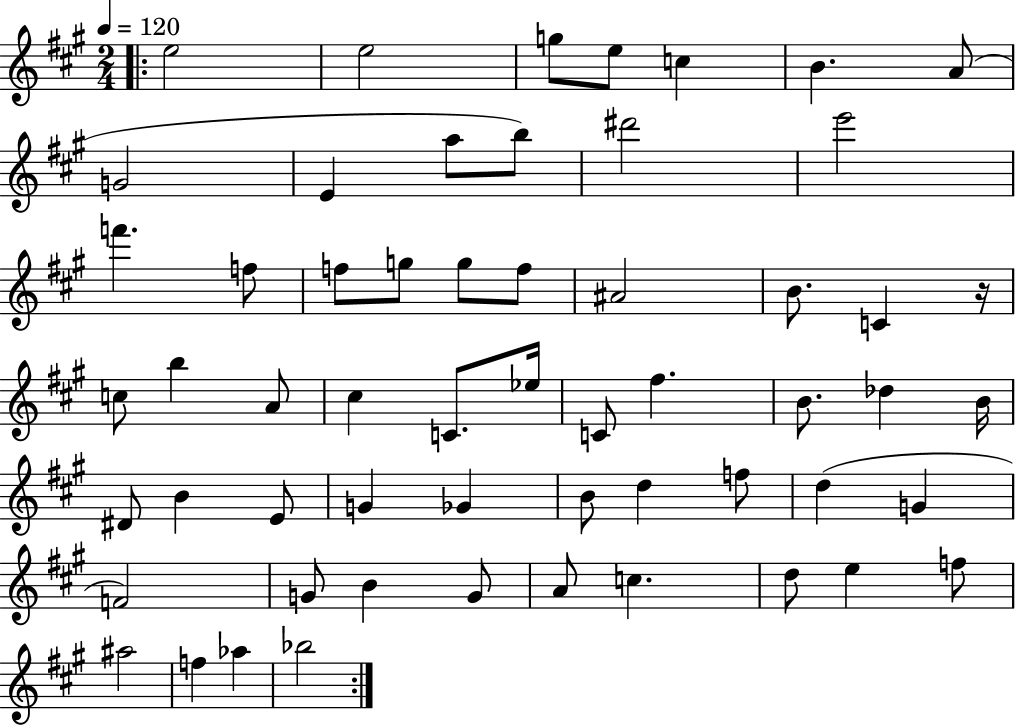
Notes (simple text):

E5/h E5/h G5/e E5/e C5/q B4/q. A4/e G4/h E4/q A5/e B5/e D#6/h E6/h F6/q. F5/e F5/e G5/e G5/e F5/e A#4/h B4/e. C4/q R/s C5/e B5/q A4/e C#5/q C4/e. Eb5/s C4/e F#5/q. B4/e. Db5/q B4/s D#4/e B4/q E4/e G4/q Gb4/q B4/e D5/q F5/e D5/q G4/q F4/h G4/e B4/q G4/e A4/e C5/q. D5/e E5/q F5/e A#5/h F5/q Ab5/q Bb5/h